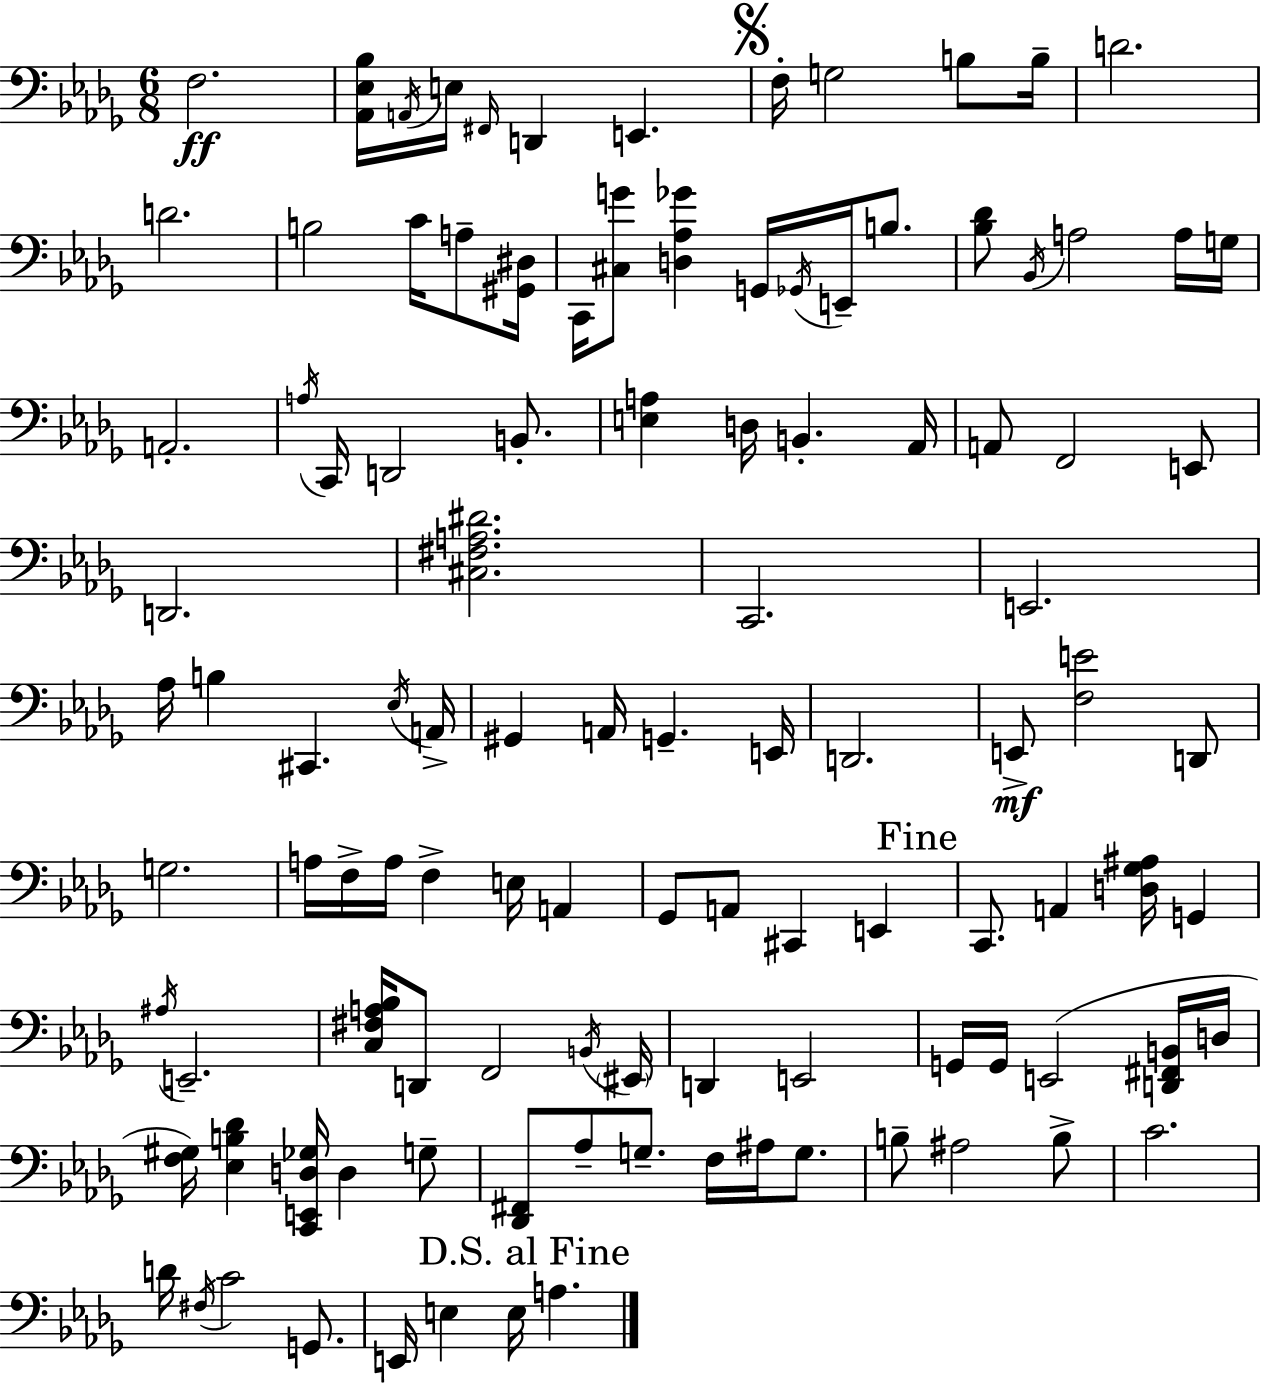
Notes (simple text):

F3/h. [Ab2,Eb3,Bb3]/s {A2/s} E3/s {F#2/s} D2/q E2/q. F3/s G3/h B3/e B3/s D4/h. D4/h. B3/h C4/s A3/e [G#2,D#3]/s C2/s [C#3,G4]/e [D3,Ab3,Gb4]/q G2/s {Gb2/s} E2/s B3/e. [Bb3,Db4]/e {Bb2/s} A3/h A3/s G3/s A2/h. {A3/s} C2/s D2/h B2/e. [E3,A3]/q D3/s B2/q. Ab2/s A2/e F2/h E2/e D2/h. [C#3,F#3,A3,D#4]/h. C2/h. E2/h. Ab3/s B3/q C#2/q. {Eb3/s} A2/s G#2/q A2/s G2/q. E2/s D2/h. E2/e [F3,E4]/h D2/e G3/h. A3/s F3/s A3/s F3/q E3/s A2/q Gb2/e A2/e C#2/q E2/q C2/e. A2/q [D3,Gb3,A#3]/s G2/q {A#3/s} E2/h. [C3,F#3,A3,Bb3]/s D2/e F2/h {B2/s} E#2/s D2/q E2/h G2/s G2/s E2/h [D2,F#2,B2]/s D3/s [F3,G#3]/s [Eb3,B3,Db4]/q [C2,E2,D3,Gb3]/s D3/q G3/e [Db2,F#2]/e Ab3/e G3/e. F3/s A#3/s G3/e. B3/e A#3/h B3/e C4/h. D4/s {F#3/s} C4/h G2/e. E2/s E3/q E3/s A3/q.